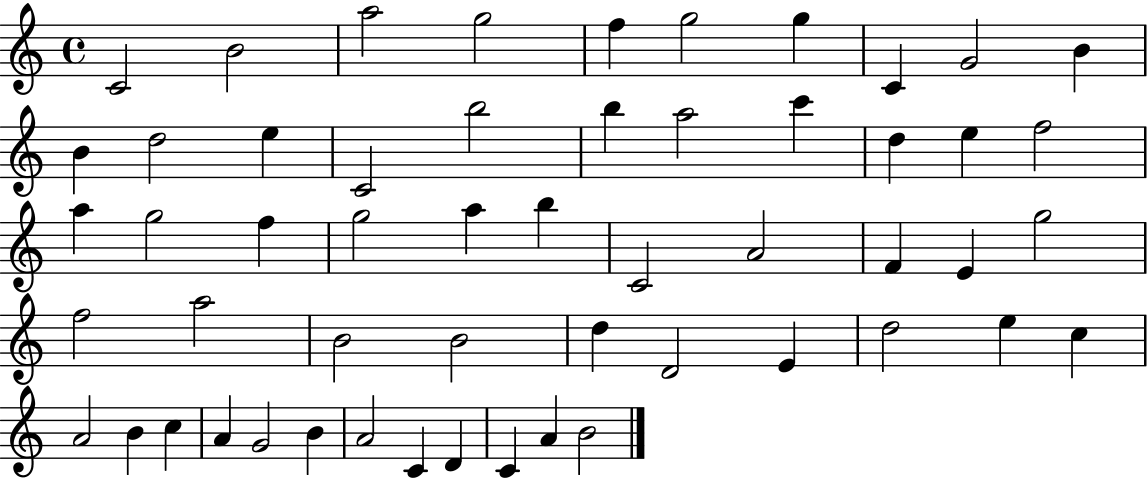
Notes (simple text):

C4/h B4/h A5/h G5/h F5/q G5/h G5/q C4/q G4/h B4/q B4/q D5/h E5/q C4/h B5/h B5/q A5/h C6/q D5/q E5/q F5/h A5/q G5/h F5/q G5/h A5/q B5/q C4/h A4/h F4/q E4/q G5/h F5/h A5/h B4/h B4/h D5/q D4/h E4/q D5/h E5/q C5/q A4/h B4/q C5/q A4/q G4/h B4/q A4/h C4/q D4/q C4/q A4/q B4/h